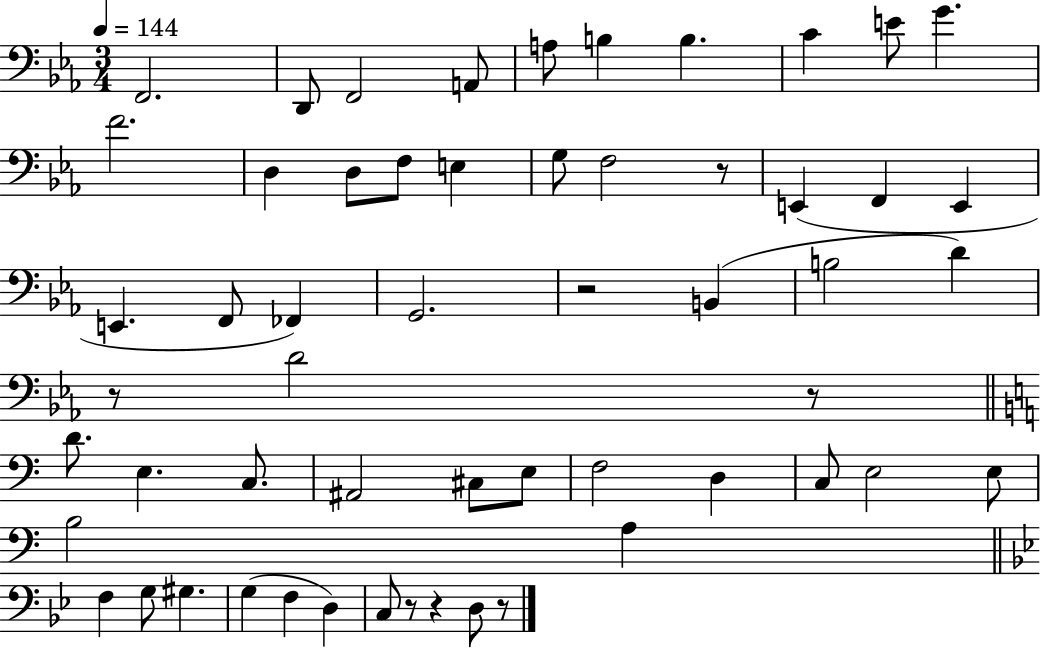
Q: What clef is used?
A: bass